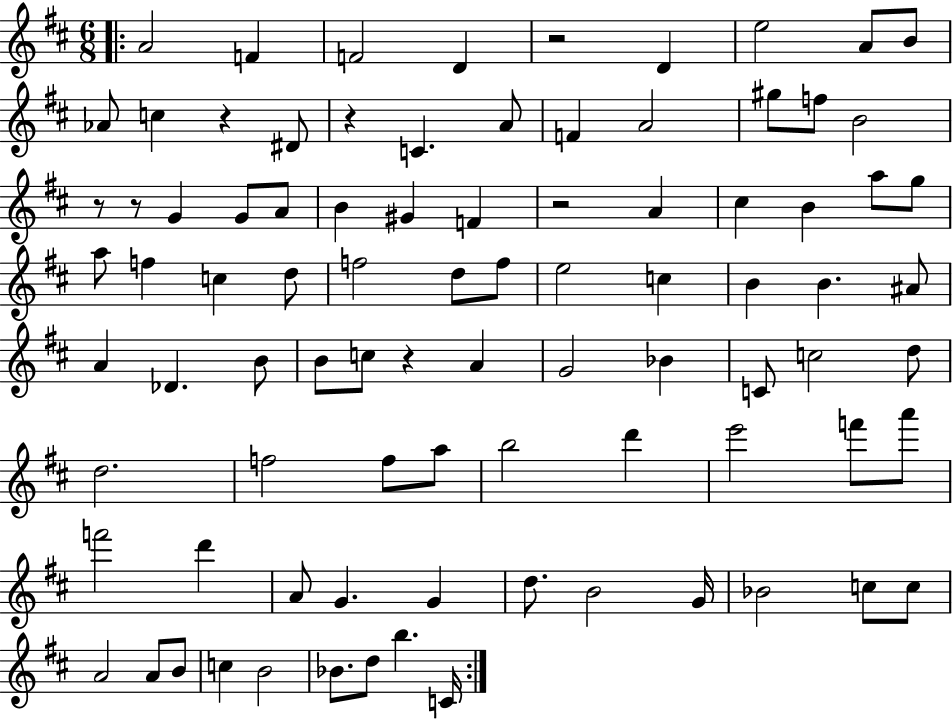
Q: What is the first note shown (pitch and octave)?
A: A4